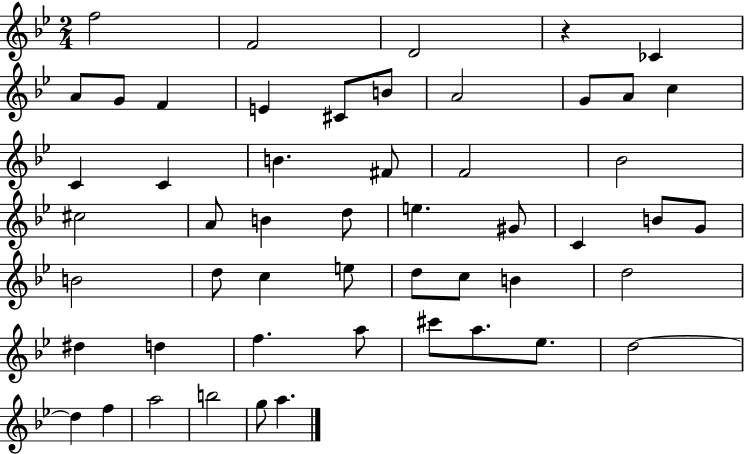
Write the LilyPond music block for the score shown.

{
  \clef treble
  \numericTimeSignature
  \time 2/4
  \key bes \major
  f''2 | f'2 | d'2 | r4 ces'4 | \break a'8 g'8 f'4 | e'4 cis'8 b'8 | a'2 | g'8 a'8 c''4 | \break c'4 c'4 | b'4. fis'8 | f'2 | bes'2 | \break cis''2 | a'8 b'4 d''8 | e''4. gis'8 | c'4 b'8 g'8 | \break b'2 | d''8 c''4 e''8 | d''8 c''8 b'4 | d''2 | \break dis''4 d''4 | f''4. a''8 | cis'''8 a''8. ees''8. | d''2~ | \break d''4 f''4 | a''2 | b''2 | g''8 a''4. | \break \bar "|."
}